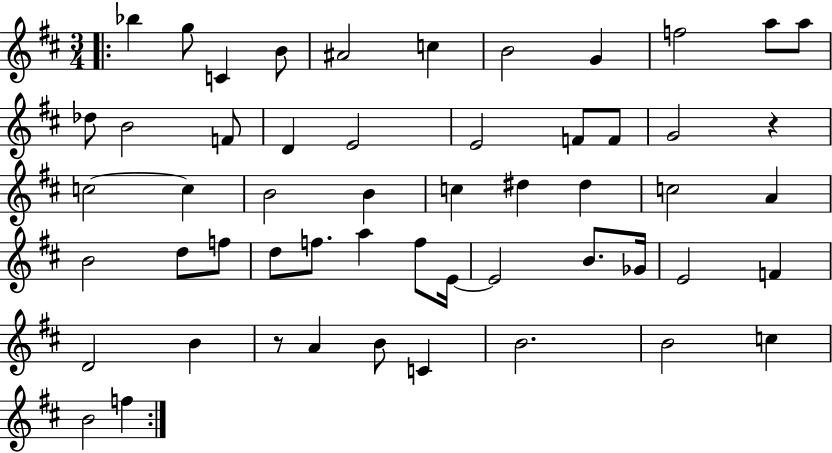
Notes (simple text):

Bb5/q G5/e C4/q B4/e A#4/h C5/q B4/h G4/q F5/h A5/e A5/e Db5/e B4/h F4/e D4/q E4/h E4/h F4/e F4/e G4/h R/q C5/h C5/q B4/h B4/q C5/q D#5/q D#5/q C5/h A4/q B4/h D5/e F5/e D5/e F5/e. A5/q F5/e E4/s E4/h B4/e. Gb4/s E4/h F4/q D4/h B4/q R/e A4/q B4/e C4/q B4/h. B4/h C5/q B4/h F5/q